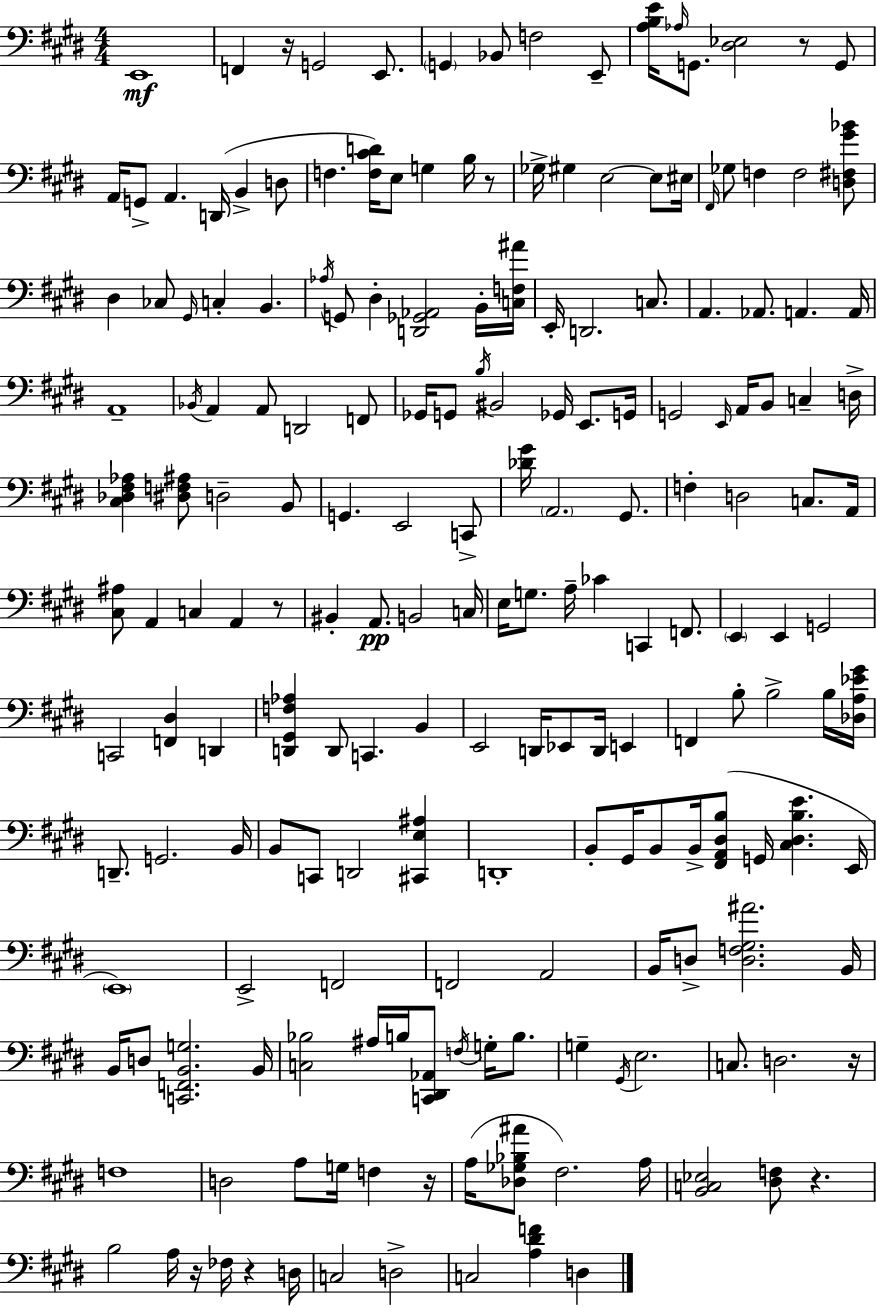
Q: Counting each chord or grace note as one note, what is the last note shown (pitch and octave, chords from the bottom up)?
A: D3